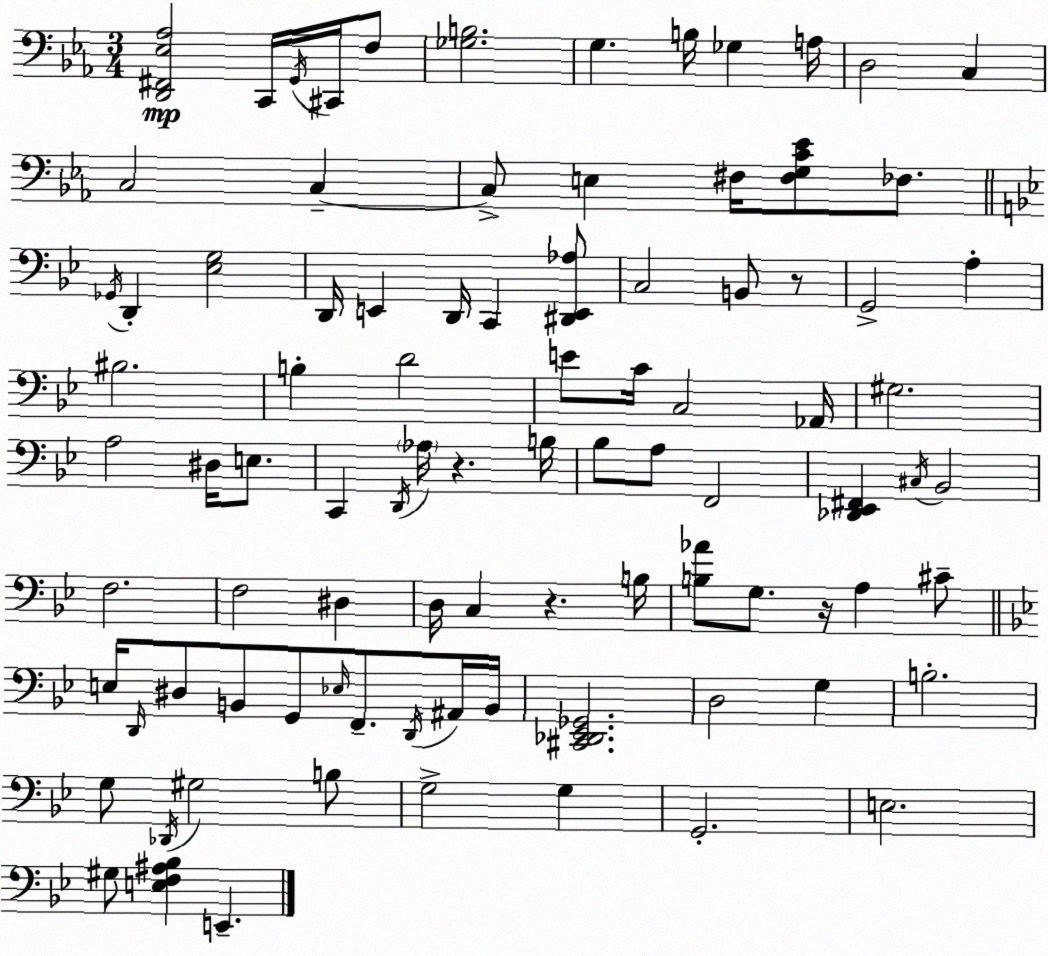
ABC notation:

X:1
T:
M:3/4
L:1/8
K:Eb clef=bass
!mp![D,,^F,,E,A,]4 C,,/2 {/G,,/2} ^C,,/2 =F, | [_G,=B,]6 | G,3 =B,/2 _G,2 =A,/2 | D,4 C,2 |
C,4 !tenuto!C,2- | !accent!C, =E,2 ^F,/2 [^F,G,C_E] _F,3/2 ||
K:Gm clef=bass
{/_G,,/2} .D,,2 [E,=G,]4 | D,,/2 =E,,2 D,,/2 C,,2 [^D,,=E,,_A,] | C,4 =B,, z | !accent!G,,4 .A,2 |
^B,6 | .=B,2 D4 | =E C/2 C,4 _A,,/2 | ^G,6 |
A,4 ^D,/2 =E,3/2 | C,,2 {/D,,/2} _A,/2 z3 =B,/2 | B, A, F,,4 | [_D,,E,,^F,,]2 {/^C,/2} B,,4 |
F,6 | F,4 ^D,2 | D,/2 C,2 z3 =B,/2 | [=B,_A] G,3/2 z/2 =A,2 !tenuto!^C ||
K:Bb clef=bass
=E,/2 {D,,/2} ^D, =B,, G,, {_E,/2} !tenuto!F,,3/2 {/=D,,/2} ^A,,/2 =B,,/2 | [^C,,_D,,E,,_G,,]6 | D,4 G,2 | .=B,6 |
G, {/_D,,/2} ^G,4 =B, | !accent!G,4 G,2 | .G,,6 | =E,6 |
^G, [=E,F,^A,B,]2 !tenuto!=E,,3 |]